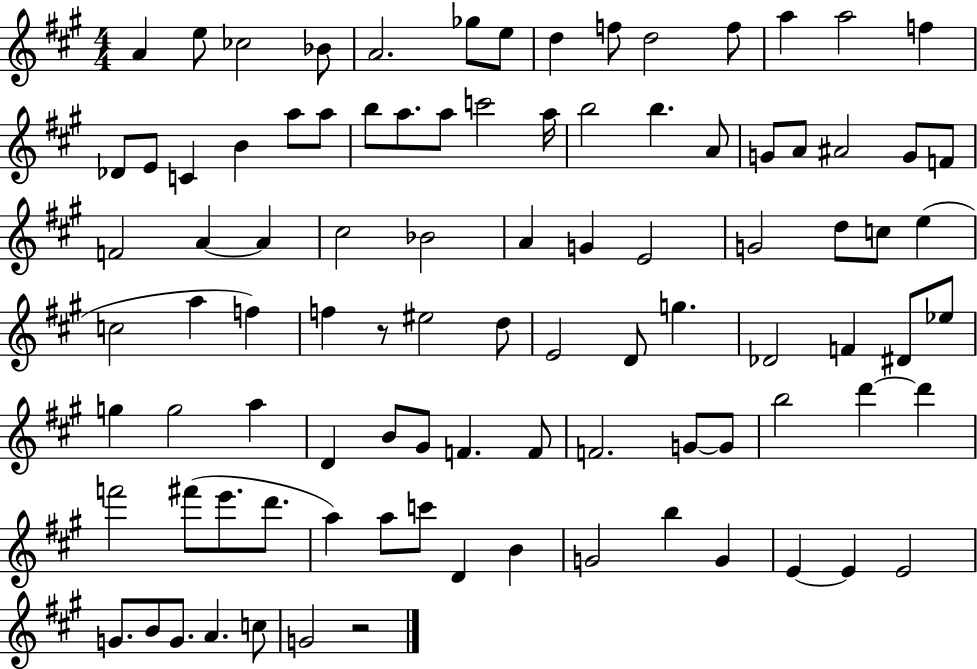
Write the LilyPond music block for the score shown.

{
  \clef treble
  \numericTimeSignature
  \time 4/4
  \key a \major
  a'4 e''8 ces''2 bes'8 | a'2. ges''8 e''8 | d''4 f''8 d''2 f''8 | a''4 a''2 f''4 | \break des'8 e'8 c'4 b'4 a''8 a''8 | b''8 a''8. a''8 c'''2 a''16 | b''2 b''4. a'8 | g'8 a'8 ais'2 g'8 f'8 | \break f'2 a'4~ a'4 | cis''2 bes'2 | a'4 g'4 e'2 | g'2 d''8 c''8 e''4( | \break c''2 a''4 f''4) | f''4 r8 eis''2 d''8 | e'2 d'8 g''4. | des'2 f'4 dis'8 ees''8 | \break g''4 g''2 a''4 | d'4 b'8 gis'8 f'4. f'8 | f'2. g'8~ g'8 | b''2 d'''4~ d'''4 | \break f'''2 fis'''8( e'''8. d'''8. | a''4) a''8 c'''8 d'4 b'4 | g'2 b''4 g'4 | e'4~ e'4 e'2 | \break g'8. b'8 g'8. a'4. c''8 | g'2 r2 | \bar "|."
}